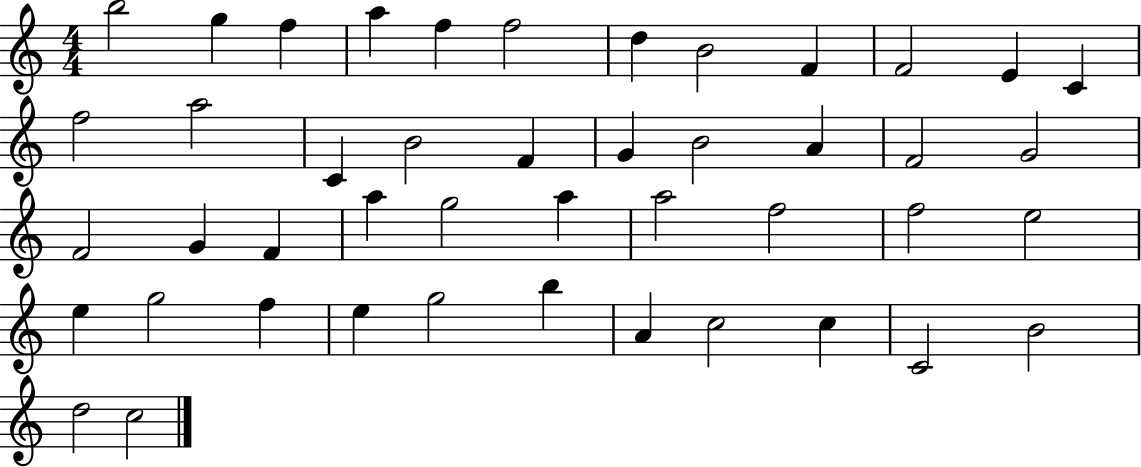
X:1
T:
M:4/4
L:1/8
K:C
b4 g2 f2 | a2 f2 f4 | d2 B4 F2 | F4 E2 C2 |
f4 a4 | C2 B4 F2 | G2 B4 A2 | F4 G4 |
F4 G2 F2 | a2 g4 a2 | a4 f4 | f4 e4 |
e2 g4 f2 | e2 g4 b2 | A2 c4 c2 | C4 B4 |
d4 c4 |]